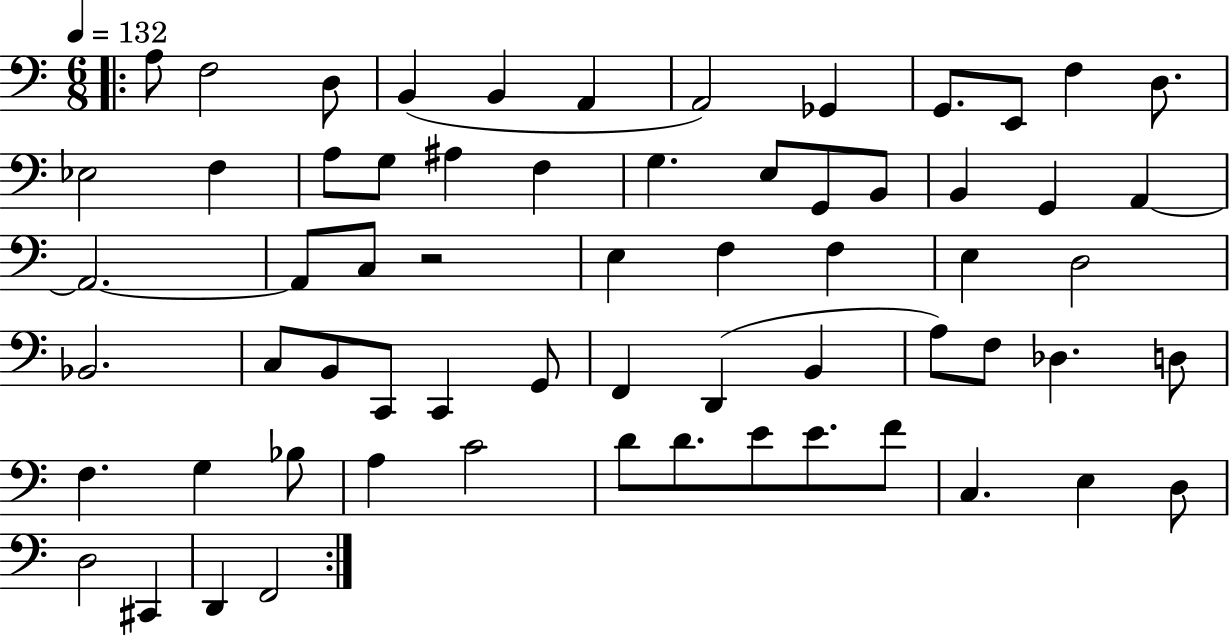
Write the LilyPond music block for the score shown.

{
  \clef bass
  \numericTimeSignature
  \time 6/8
  \key c \major
  \tempo 4 = 132
  \repeat volta 2 { \bar ".|:" a8 f2 d8 | b,4( b,4 a,4 | a,2) ges,4 | g,8. e,8 f4 d8. | \break ees2 f4 | a8 g8 ais4 f4 | g4. e8 g,8 b,8 | b,4 g,4 a,4~ | \break a,2.~ | a,8 c8 r2 | e4 f4 f4 | e4 d2 | \break bes,2. | c8 b,8 c,8 c,4 g,8 | f,4 d,4( b,4 | a8) f8 des4. d8 | \break f4. g4 bes8 | a4 c'2 | d'8 d'8. e'8 e'8. f'8 | c4. e4 d8 | \break d2 cis,4 | d,4 f,2 | }
}